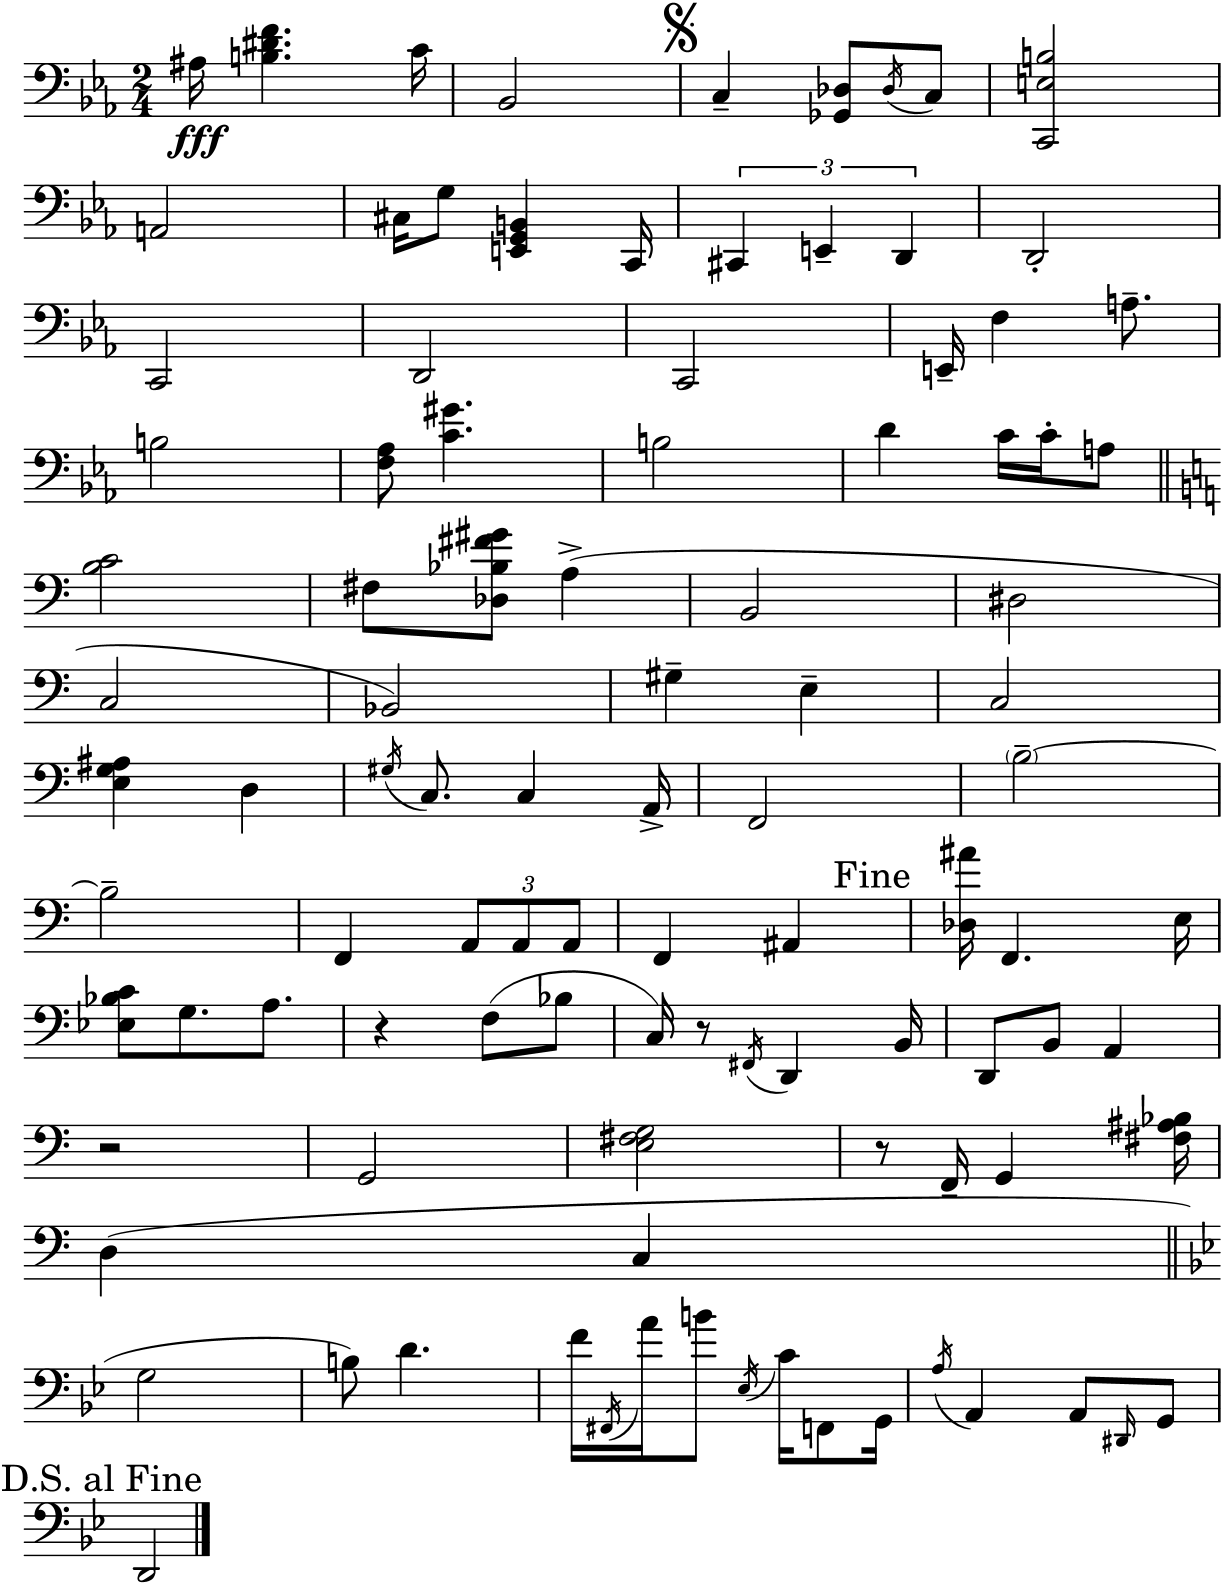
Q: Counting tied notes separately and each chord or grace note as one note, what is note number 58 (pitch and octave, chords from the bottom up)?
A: A#2